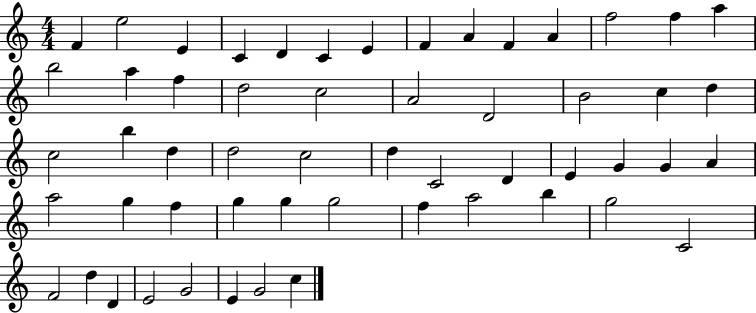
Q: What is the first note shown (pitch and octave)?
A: F4